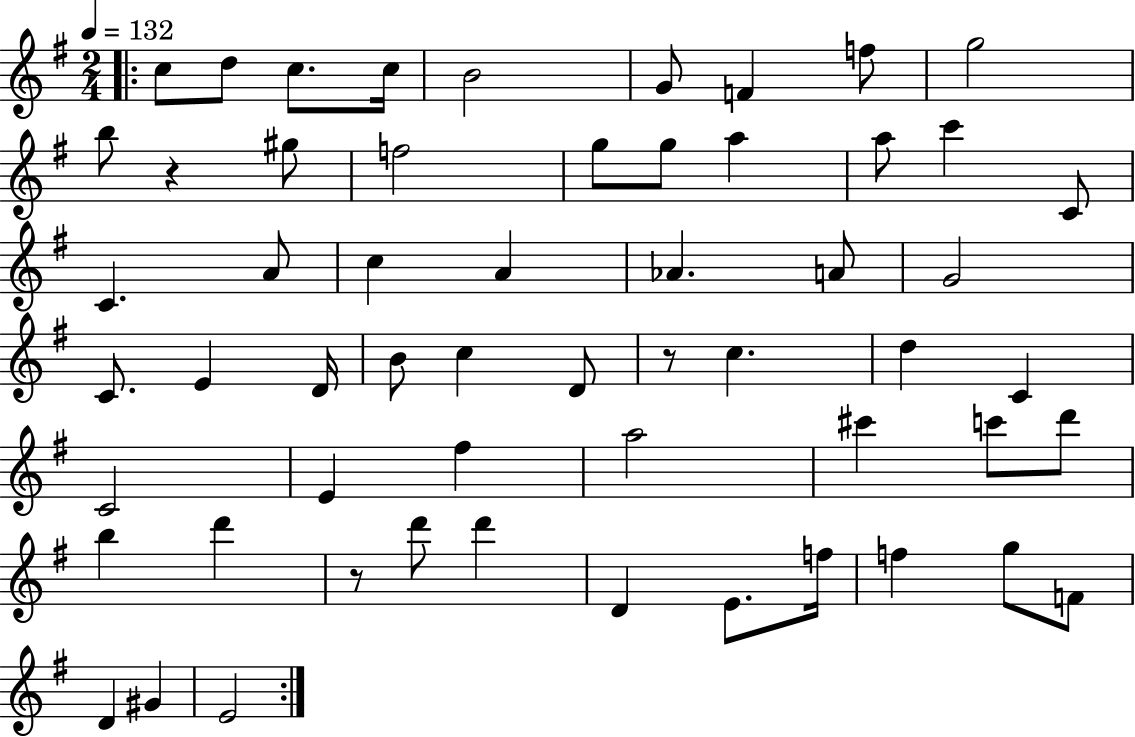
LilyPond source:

{
  \clef treble
  \numericTimeSignature
  \time 2/4
  \key g \major
  \tempo 4 = 132
  \repeat volta 2 { \bar ".|:" c''8 d''8 c''8. c''16 | b'2 | g'8 f'4 f''8 | g''2 | \break b''8 r4 gis''8 | f''2 | g''8 g''8 a''4 | a''8 c'''4 c'8 | \break c'4. a'8 | c''4 a'4 | aes'4. a'8 | g'2 | \break c'8. e'4 d'16 | b'8 c''4 d'8 | r8 c''4. | d''4 c'4 | \break c'2 | e'4 fis''4 | a''2 | cis'''4 c'''8 d'''8 | \break b''4 d'''4 | r8 d'''8 d'''4 | d'4 e'8. f''16 | f''4 g''8 f'8 | \break d'4 gis'4 | e'2 | }
}